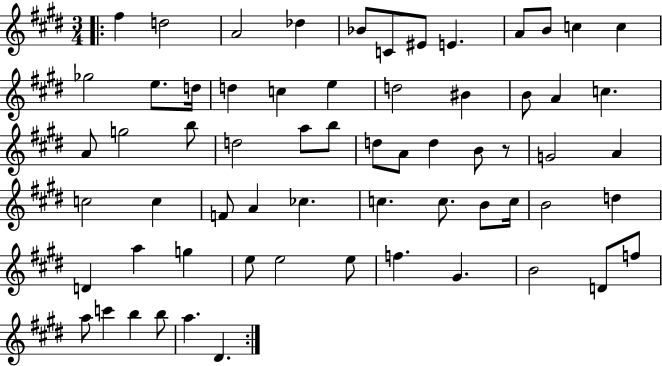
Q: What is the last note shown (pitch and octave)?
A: D#4